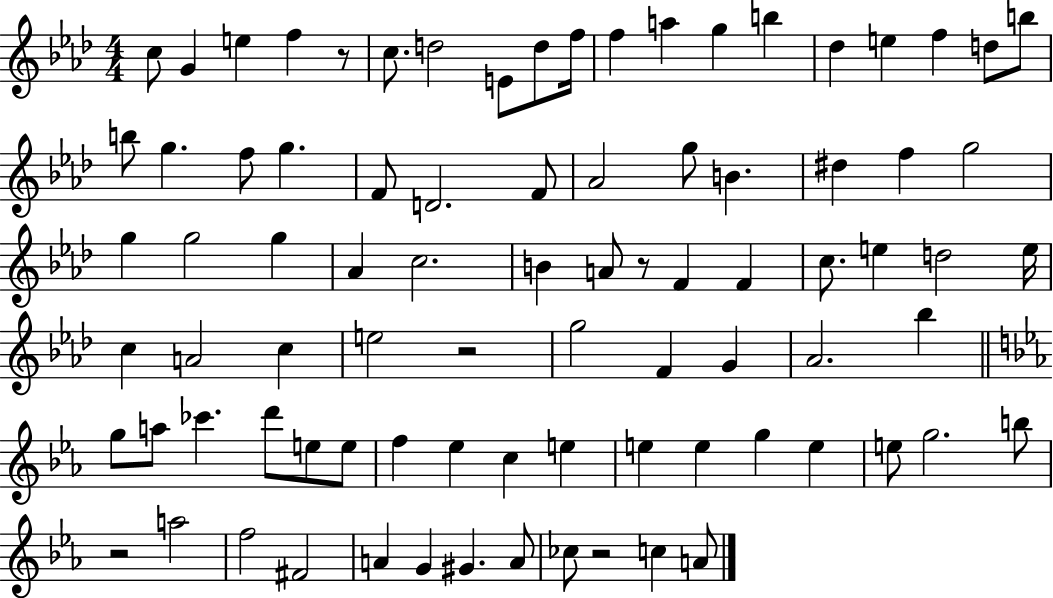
{
  \clef treble
  \numericTimeSignature
  \time 4/4
  \key aes \major
  c''8 g'4 e''4 f''4 r8 | c''8. d''2 e'8 d''8 f''16 | f''4 a''4 g''4 b''4 | des''4 e''4 f''4 d''8 b''8 | \break b''8 g''4. f''8 g''4. | f'8 d'2. f'8 | aes'2 g''8 b'4. | dis''4 f''4 g''2 | \break g''4 g''2 g''4 | aes'4 c''2. | b'4 a'8 r8 f'4 f'4 | c''8. e''4 d''2 e''16 | \break c''4 a'2 c''4 | e''2 r2 | g''2 f'4 g'4 | aes'2. bes''4 | \break \bar "||" \break \key ees \major g''8 a''8 ces'''4. d'''8 e''8 e''8 | f''4 ees''4 c''4 e''4 | e''4 e''4 g''4 e''4 | e''8 g''2. b''8 | \break r2 a''2 | f''2 fis'2 | a'4 g'4 gis'4. a'8 | ces''8 r2 c''4 a'8 | \break \bar "|."
}